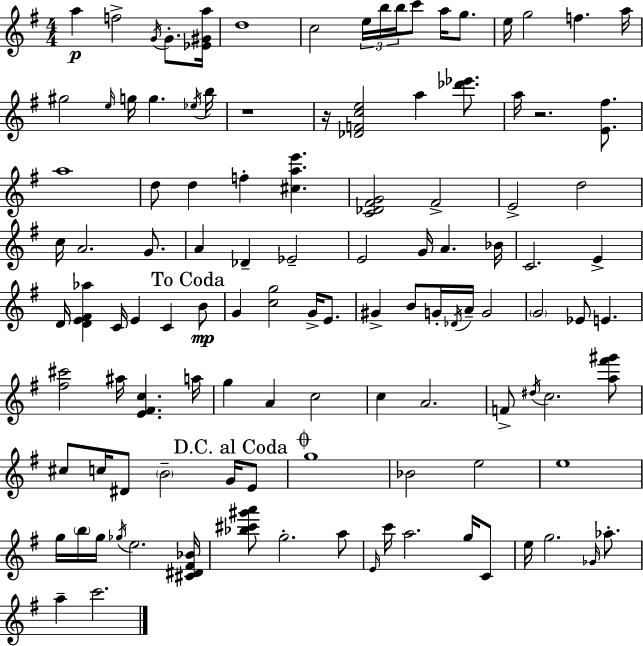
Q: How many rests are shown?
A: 3